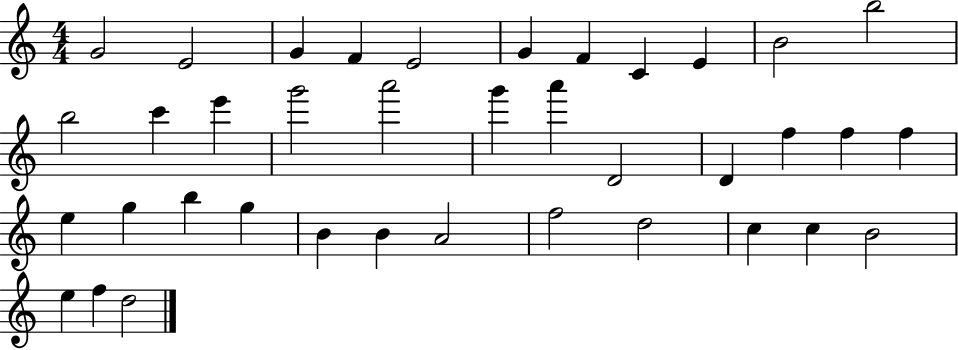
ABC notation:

X:1
T:
M:4/4
L:1/8
K:C
G4 E4 | G2 F2 E4 | G2 F2 C2 E2 | B4 b4 |
b4 c'2 e'2 | g'4 a'4 | g'2 a'2 D4 | D2 f2 f2 f2 |
e2 g2 b2 g2 | B2 B2 A4 | f4 d4 | c2 c2 B4 |
e2 f2 d4 |]